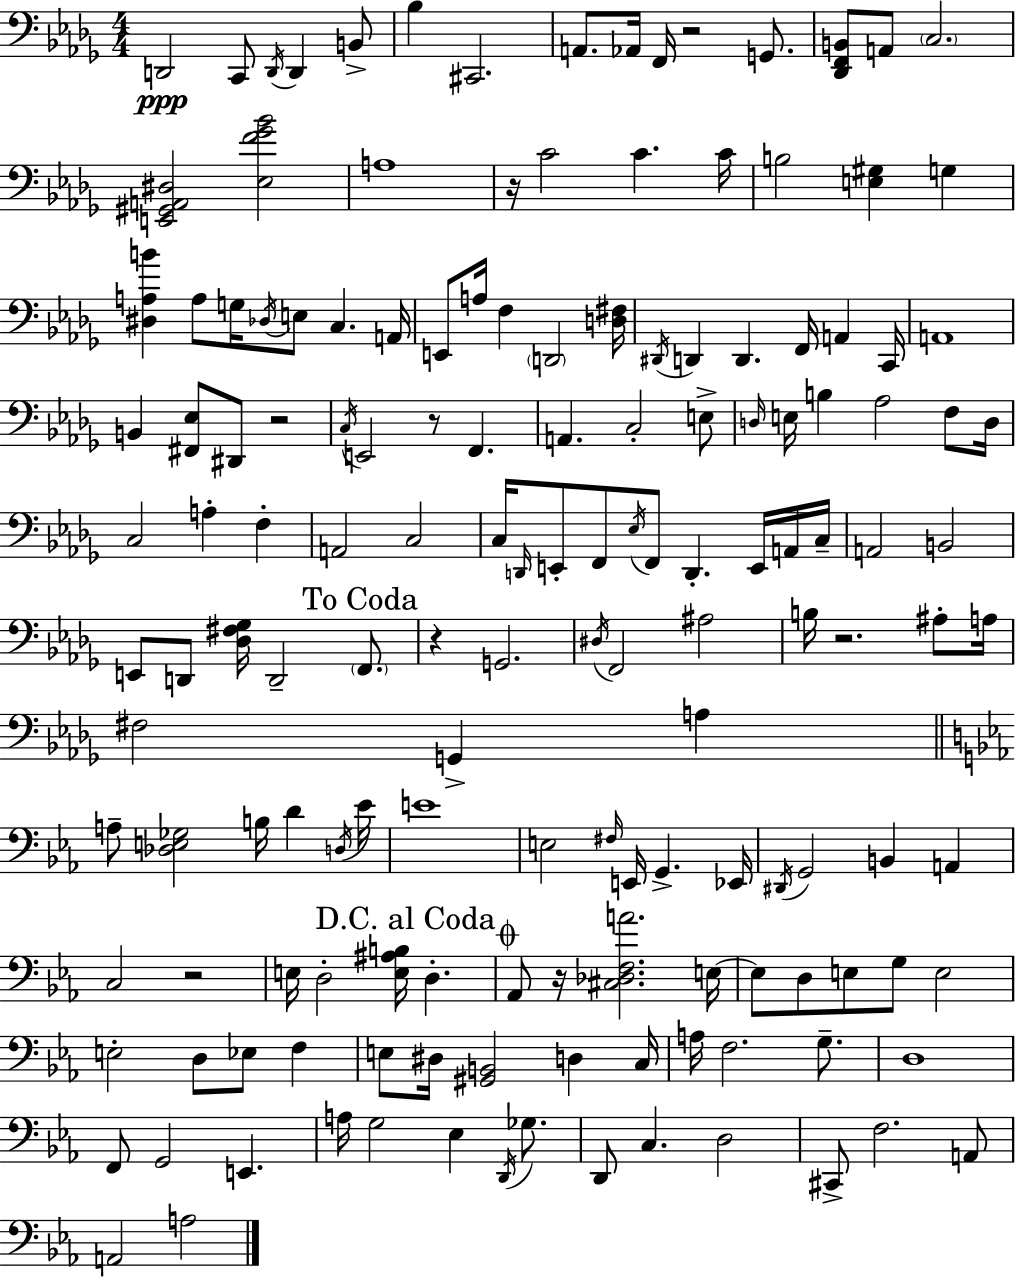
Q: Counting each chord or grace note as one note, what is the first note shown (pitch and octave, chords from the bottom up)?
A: D2